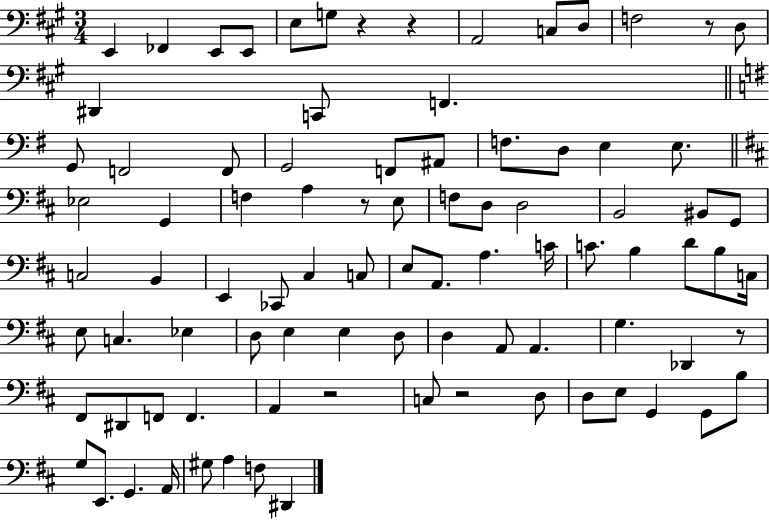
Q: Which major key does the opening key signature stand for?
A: A major